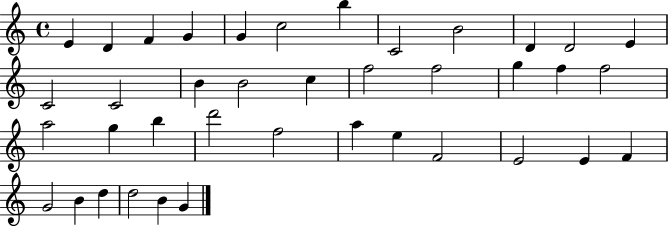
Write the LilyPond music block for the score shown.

{
  \clef treble
  \time 4/4
  \defaultTimeSignature
  \key c \major
  e'4 d'4 f'4 g'4 | g'4 c''2 b''4 | c'2 b'2 | d'4 d'2 e'4 | \break c'2 c'2 | b'4 b'2 c''4 | f''2 f''2 | g''4 f''4 f''2 | \break a''2 g''4 b''4 | d'''2 f''2 | a''4 e''4 f'2 | e'2 e'4 f'4 | \break g'2 b'4 d''4 | d''2 b'4 g'4 | \bar "|."
}